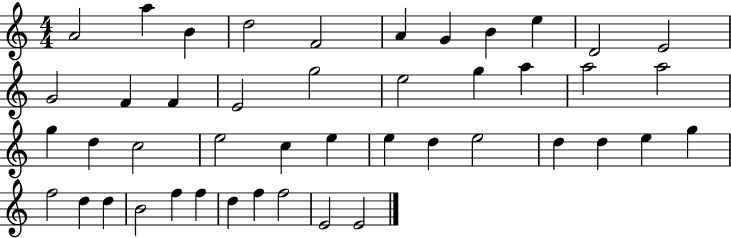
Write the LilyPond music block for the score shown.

{
  \clef treble
  \numericTimeSignature
  \time 4/4
  \key c \major
  a'2 a''4 b'4 | d''2 f'2 | a'4 g'4 b'4 e''4 | d'2 e'2 | \break g'2 f'4 f'4 | e'2 g''2 | e''2 g''4 a''4 | a''2 a''2 | \break g''4 d''4 c''2 | e''2 c''4 e''4 | e''4 d''4 e''2 | d''4 d''4 e''4 g''4 | \break f''2 d''4 d''4 | b'2 f''4 f''4 | d''4 f''4 f''2 | e'2 e'2 | \break \bar "|."
}